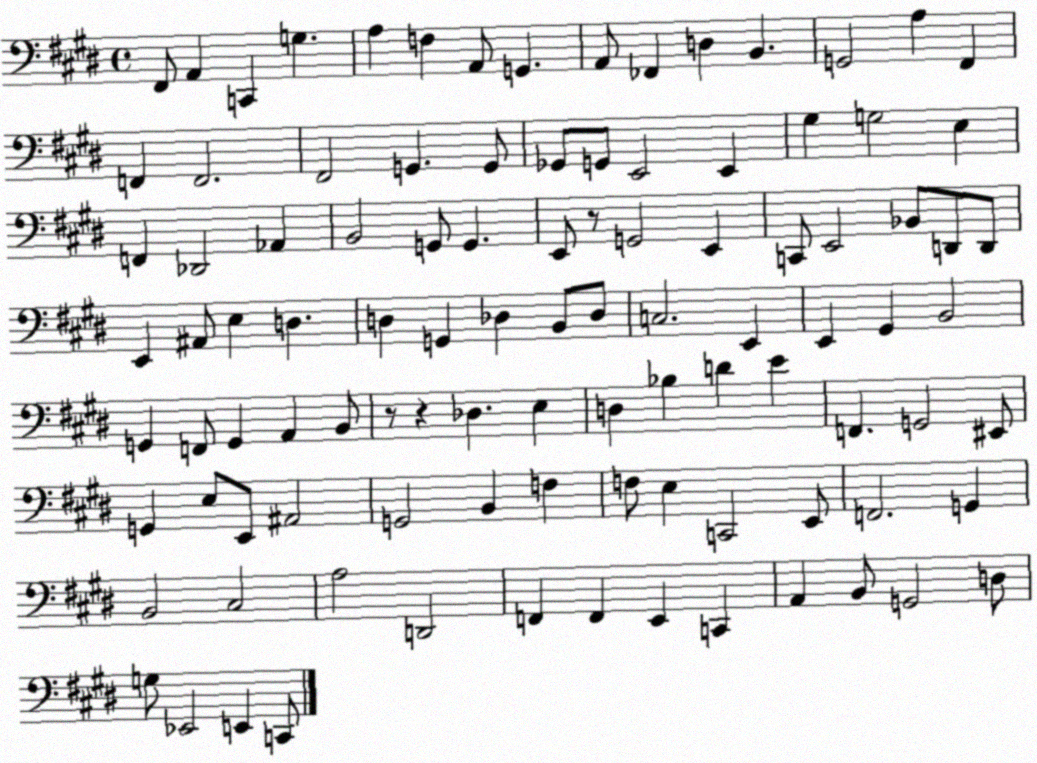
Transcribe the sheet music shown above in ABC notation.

X:1
T:
M:C
L:1/8
K:E clef=bass
F,, A,,2 =C,,2 =G,3 | A,2 =F,2 A,, =G,,3 | A,, _F,,2 =D,2 B,,3 | =G,,4 A,2 F,,2 |
=F,,2 =F,,6 | F,,4 =G,,3 =G,, | _G,, =G,, E,,4 E,,2 | G,2 =G,4 E,2 |
=F,,2 _D,,4 _A,,2 | B,,4 =G,, =G,,3 | E,, z =G,,4 E,,2 | =C,, E,,4 _B,, =D,, =D,, |
E,,2 ^A,, E,2 =D,3 | =D,2 =G,,2 _D,2 B,, _D, | =C,6 E,,2 | E,,2 G,,2 B,,4 |
=G,,2 =F,, =G,,2 A,,2 B,, | z z2 _D,3 E,2 | =D,2 _B,2 =D2 E2 | =F,,3 =G,,4 ^E,, |
=G,,2 E, E,, ^A,,4 | =G,,4 B,,2 =F,2 | =F, E,2 =C,,4 E,, | =F,,6 =G,,2 |
B,,4 C,4 | A,4 =D,,4 | =F,,2 =F,,2 E,,2 =C,,2 | A,,2 B,, =G,,4 =D, |
=G, _E,,4 =E,,2 =C,, |]